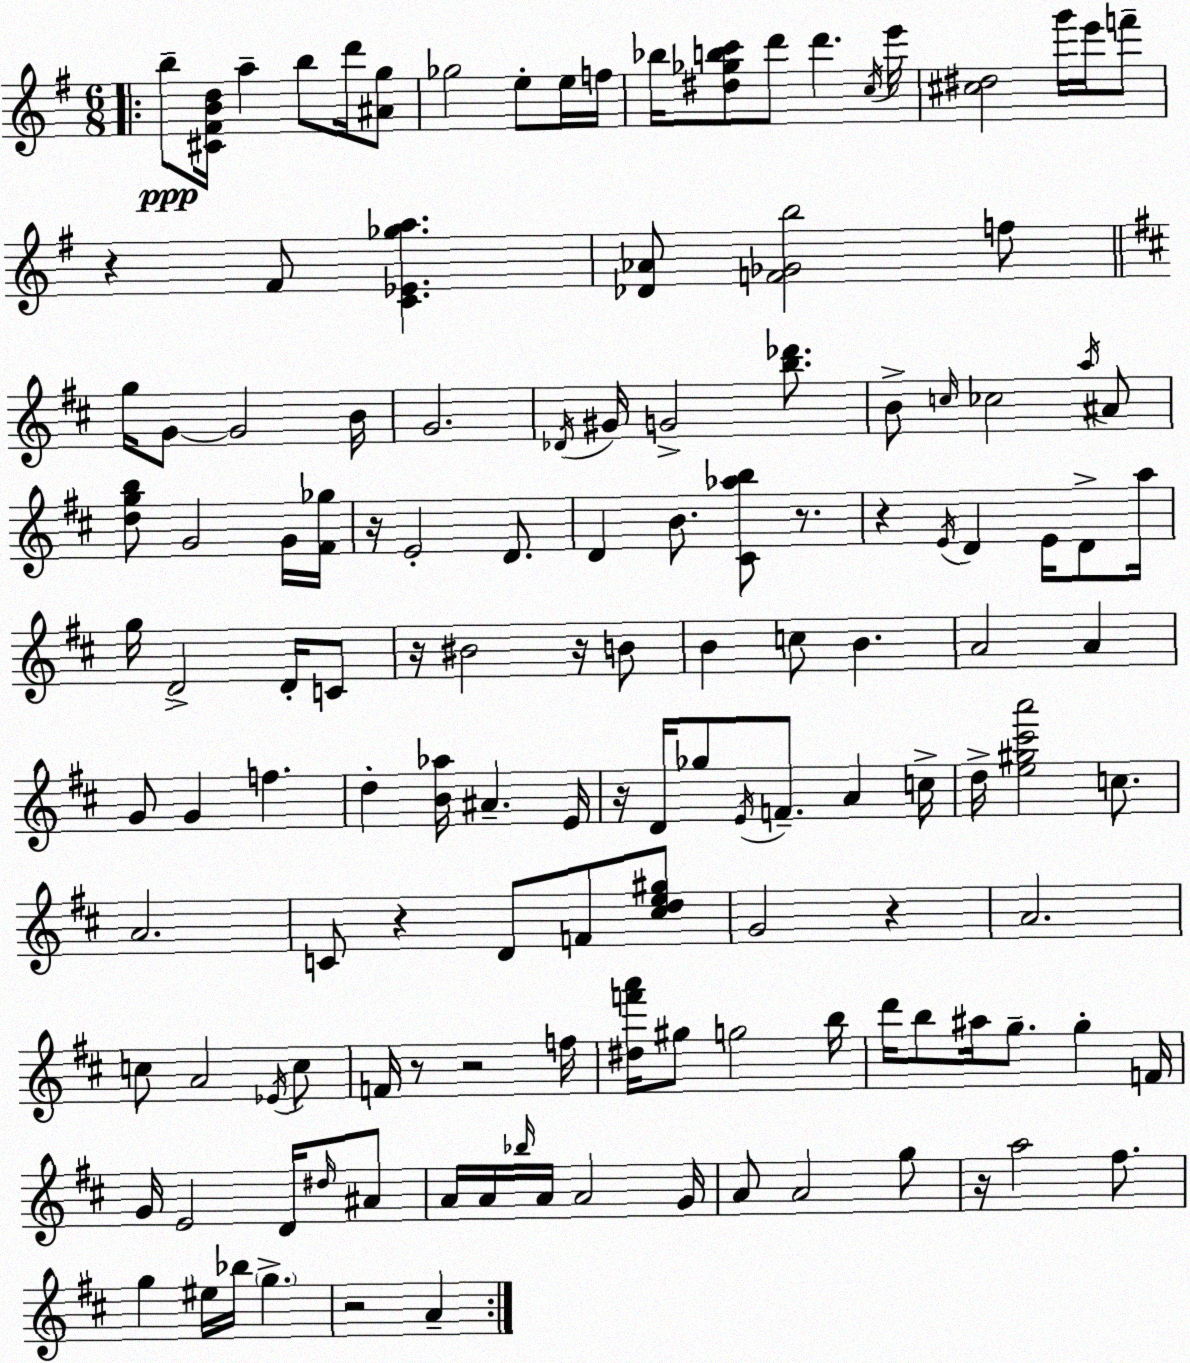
X:1
T:
M:6/8
L:1/8
K:G
|: !ppp!!tenuto!b [^CFBd]/2 !tenuto!a2 b d'/2 [^Ag] | _g4 .e e/2 =f/2 | _b/2 [^d_g=bc'] =d' =d'3 {/c/2} e'/2 | [^c^d]4 g'/2 e'/2 !tenuto!=f' |
z2 F [C_E_ga]3 | [_D_A] [=F_Gb]4 =f ||
K:Bm
g/2 G- G4 B/2 | G6 | {/_D/2} ^G/2 !accent!=G4 [b_d']3/2 | !accent!B {=c/2} _c4 {/a/2} ^A |
[dgb] G4 G/2 [F_g]/2 | z/2 .E4 D3/2 | D2 B3/2 [C_ab] z3/2 | z2 {/E/2} D2 E/2 !accent!D a/2 |
g/2 !accent!D4 .D/2 =C | z/2 ^B4 z/2 =B | B2 =c B3 | A4 A2 |
G G2 =f3 | .d2 [B_a]/2 !tenuto!^A3 E/2 | z/2 D/2 _g {/E/2} !tenuto!=F3/2 A2 !accent!=c/2 | !accent!d/2 [e^gc'a']4 =c3/2 |
A6 | =C z2 D =F [^cde^g] | G4 z2 | A6 |
=c A4 {/_E/2} =c | =F/2 z z4 =f/2 | [^d=f'a']/2 ^g =g4 b/2 | d'/2 b ^a/2 !tenuto!g3/2 .g2 =F/2 |
G/2 E4 D/2 {^d/2} ^A | A/2 A/2 {_b/2} A/2 A4 G/2 | A A4 g | z/2 a4 f3/2 |
g2 ^e/2 _b/2 !accent!g3 | z4 !tenuto!A2 :|